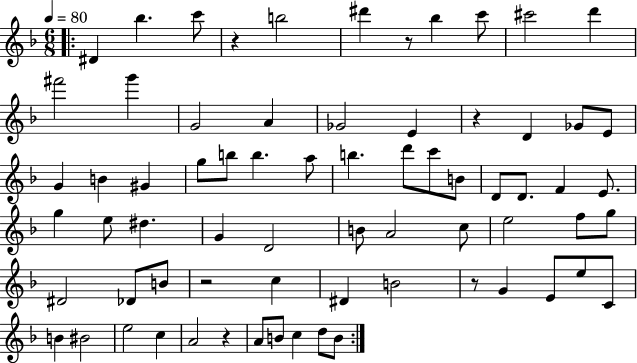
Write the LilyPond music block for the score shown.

{
  \clef treble
  \numericTimeSignature
  \time 6/8
  \key f \major
  \tempo 4 = 80
  \repeat volta 2 { \bar ".|:" dis'4 bes''4. c'''8 | r4 b''2 | dis'''4 r8 bes''4 c'''8 | cis'''2 d'''4 | \break fis'''2 g'''4 | g'2 a'4 | ges'2 e'4 | r4 d'4 ges'8 e'8 | \break g'4 b'4 gis'4 | g''8 b''8 b''4. a''8 | b''4. d'''8 c'''8 b'8 | d'8 d'8. f'4 e'8. | \break g''4 e''8 dis''4. | g'4 d'2 | b'8 a'2 c''8 | e''2 f''8 g''8 | \break dis'2 des'8 b'8 | r2 c''4 | dis'4 b'2 | r8 g'4 e'8 e''8 c'8 | \break b'4 bis'2 | e''2 c''4 | a'2 r4 | a'8 b'8 c''4 d''8 b'8 | \break }
}